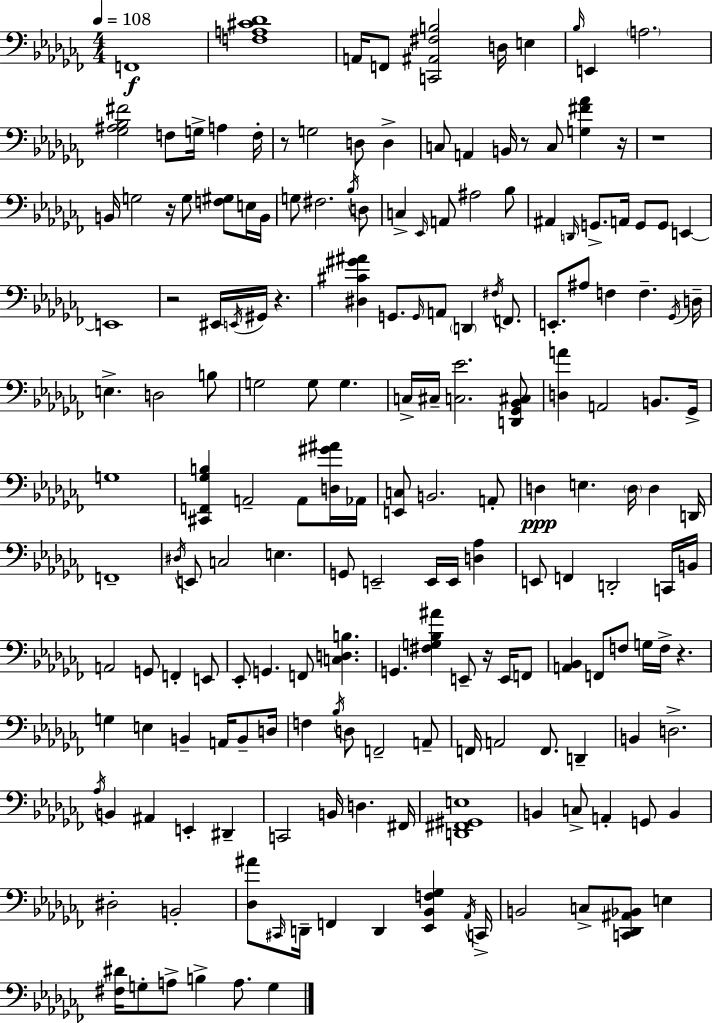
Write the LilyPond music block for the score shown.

{
  \clef bass
  \numericTimeSignature
  \time 4/4
  \key aes \minor
  \tempo 4 = 108
  f,1\f | <f a cis' des'>1 | a,16 f,8 <c, ais, fis b>2 d16 e4 | \grace { bes16 } e,4 \parenthesize a2. | \break <ges ais bes fis'>2 f8 g16-> a4 f16-. | r8 g2 d8 d4-> | c8 a,4 b,16 r8 c8 <g fis' aes'>4 r16 | r1 | \break b,16 g2 r16 g8 <f gis>8 e16 b,16 | g8 fis2. \acciaccatura { bes16 } d8 | c4-> \grace { ees,16 } a,8 ais2 bes8 | ais,4 \grace { d,16 } g,8.-> a,16 g,8 g,8 e,4~ | \break e,1 | r2 eis,16 \acciaccatura { e,16 } gis,16 r4. | <dis cis' gis' ais'>4 g,8. \grace { g,16 } a,8 \parenthesize d,4 \acciaccatura { fis16 } f,8. | e,8.-. ais8 f4 f4.-- \acciaccatura { ges,16 } d16-- | \break e4.-> d2 b8 | g2 g8 g4. | c16-> cis16-- <c ees'>2. <d, ges, bes, cis>8 | <d a'>4 a,2 b,8. ges,16-> | \break g1 | <cis, f, ges b>4 a,2-- a,8 <d gis' ais'>16 aes,16 | <e, c>8 b,2. a,8-. | d4\ppp e4. \parenthesize d16 d4 d,16 | \break f,1-- | \acciaccatura { dis16 } e,8 c2 e4. | g,8 e,2-- e,16 e,16 <d aes>4 | e,8 f,4 d,2-. c,16 b,16 | \break a,2 g,8 f,4-. e,8 | ees,8-. g,4. f,8 <c d b>4. | g,4. <fis g bes ais'>4 e,8-- r16 e,16 f,8 | <a, bes,>4 f,8 f8 g16 f16-> r4. | \break g4 e4 b,4-- a,16 b,8-- d16 | f4 \acciaccatura { bes16 } d8 f,2-- a,8-- | f,16 a,2 f,8. d,4-- | b,4 d2.-> | \break \acciaccatura { aes16 } b,4 ais,4 e,4-. dis,4-- | c,2 b,16 d4. fis,16 | <d, fis, gis, e>1 | b,4 c8-> a,4-. g,8 b,4 | \break dis2-. b,2-. | <des ais'>8 \grace { cis,16 } d,16-- f,4 d,4 <ees, bes, f ges>4 \acciaccatura { aes,16 } c,16-> | b,2 c8-> <c, des, ais, bes,>8 e4 | <fis dis'>16 g8-. a8-> b4-> a8. g4 | \break \bar "|."
}